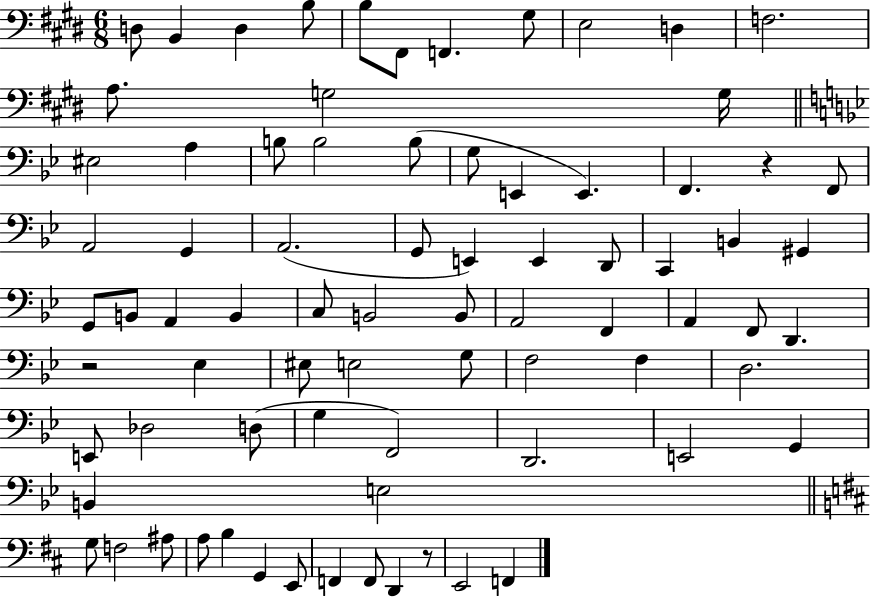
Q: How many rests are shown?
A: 3